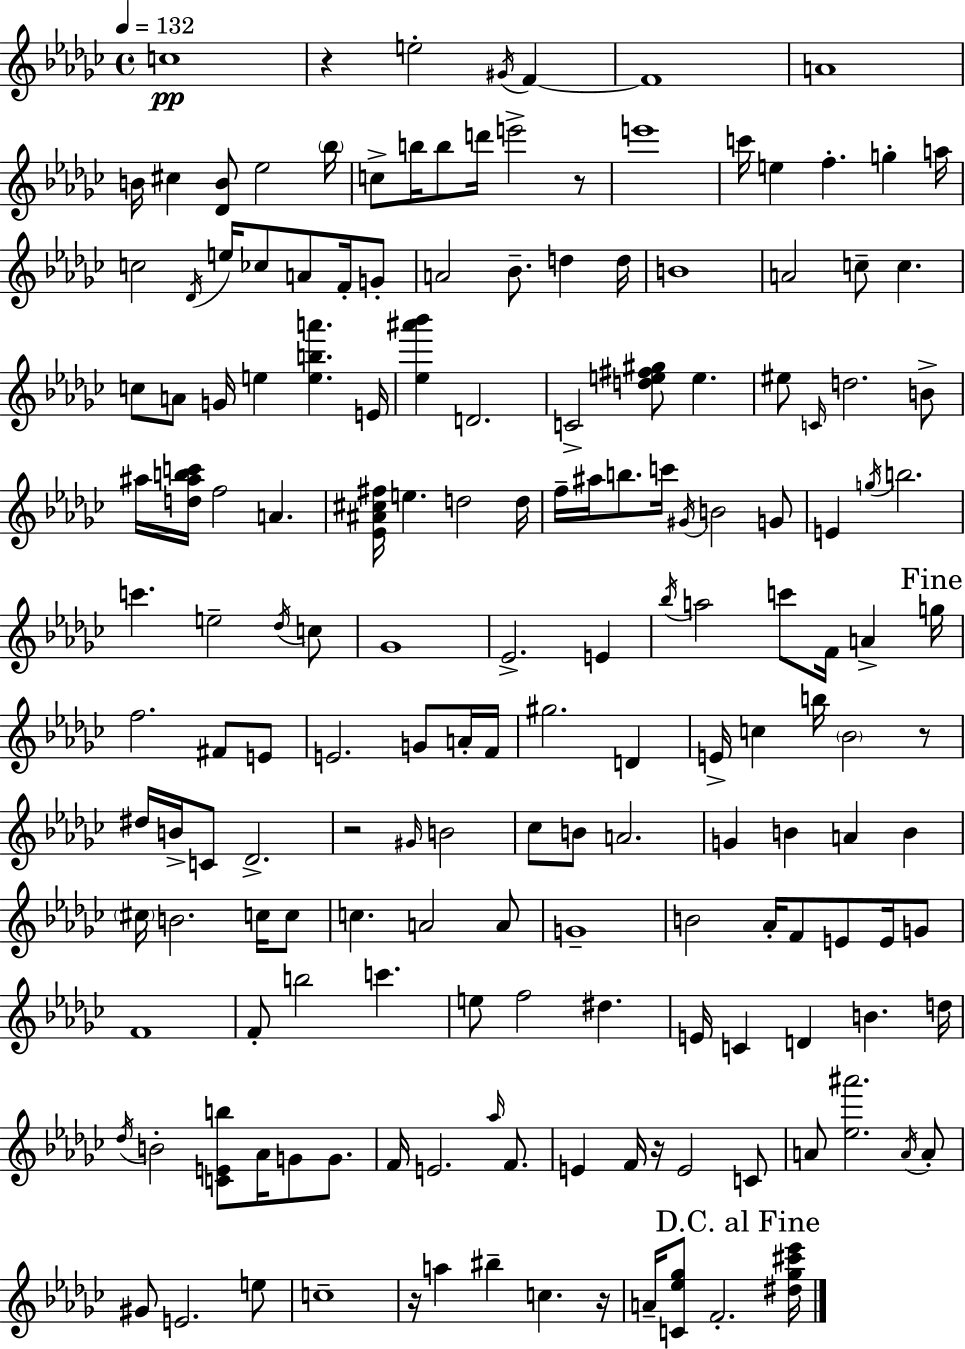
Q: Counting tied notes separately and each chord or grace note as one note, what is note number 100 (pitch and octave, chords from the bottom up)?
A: Db4